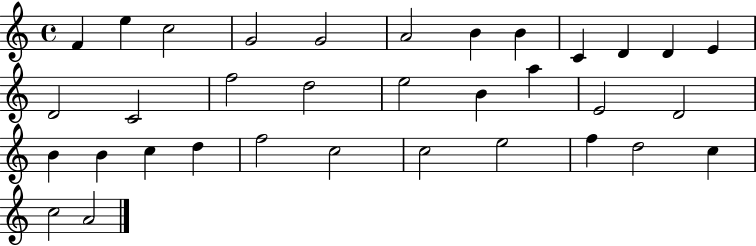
X:1
T:
M:C
L:1/8
K:C
F2 e2 c4 | G4 G4 | A4 B2 B2 | C2 D2 D2 E2 |
D4 C4 | f4 d4 | e4 B2 a2 | E4 D4 |
B2 B2 c2 d2 | f4 c4 | c4 e4 | f2 d4 c2 |
c4 A4 |]